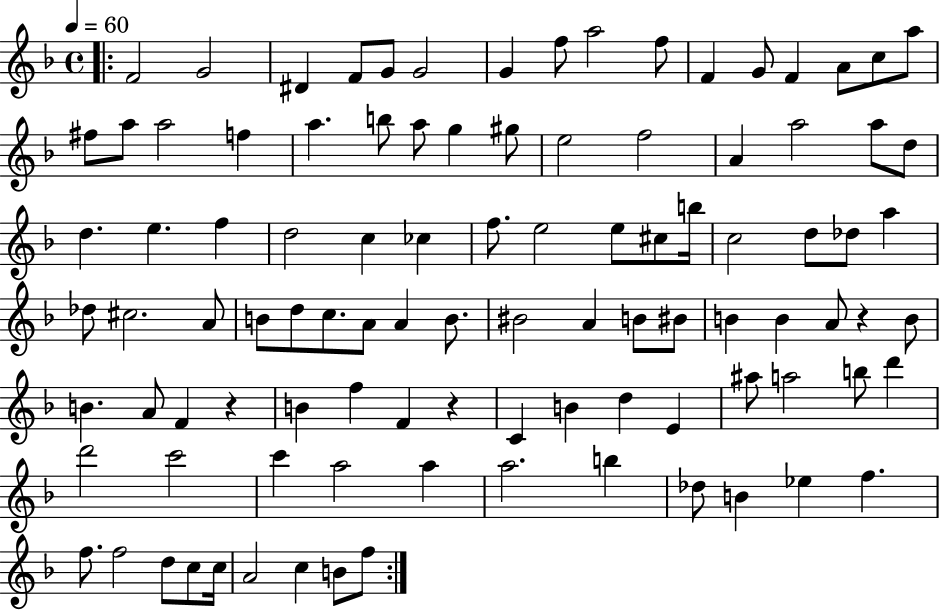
F4/h G4/h D#4/q F4/e G4/e G4/h G4/q F5/e A5/h F5/e F4/q G4/e F4/q A4/e C5/e A5/e F#5/e A5/e A5/h F5/q A5/q. B5/e A5/e G5/q G#5/e E5/h F5/h A4/q A5/h A5/e D5/e D5/q. E5/q. F5/q D5/h C5/q Cb5/q F5/e. E5/h E5/e C#5/e B5/s C5/h D5/e Db5/e A5/q Db5/e C#5/h. A4/e B4/e D5/e C5/e. A4/e A4/q B4/e. B#4/h A4/q B4/e B#4/e B4/q B4/q A4/e R/q B4/e B4/q. A4/e F4/q R/q B4/q F5/q F4/q R/q C4/q B4/q D5/q E4/q A#5/e A5/h B5/e D6/q D6/h C6/h C6/q A5/h A5/q A5/h. B5/q Db5/e B4/q Eb5/q F5/q. F5/e. F5/h D5/e C5/e C5/s A4/h C5/q B4/e F5/e